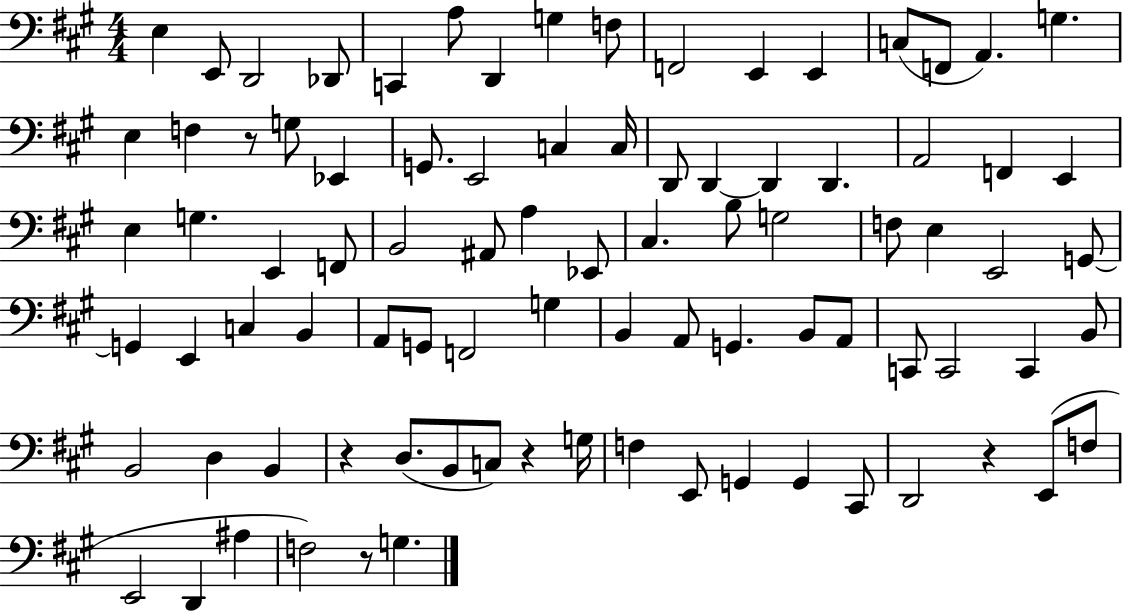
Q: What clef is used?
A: bass